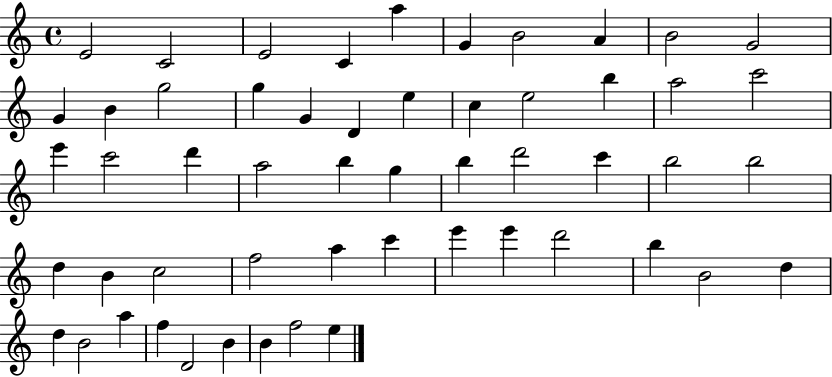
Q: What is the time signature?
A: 4/4